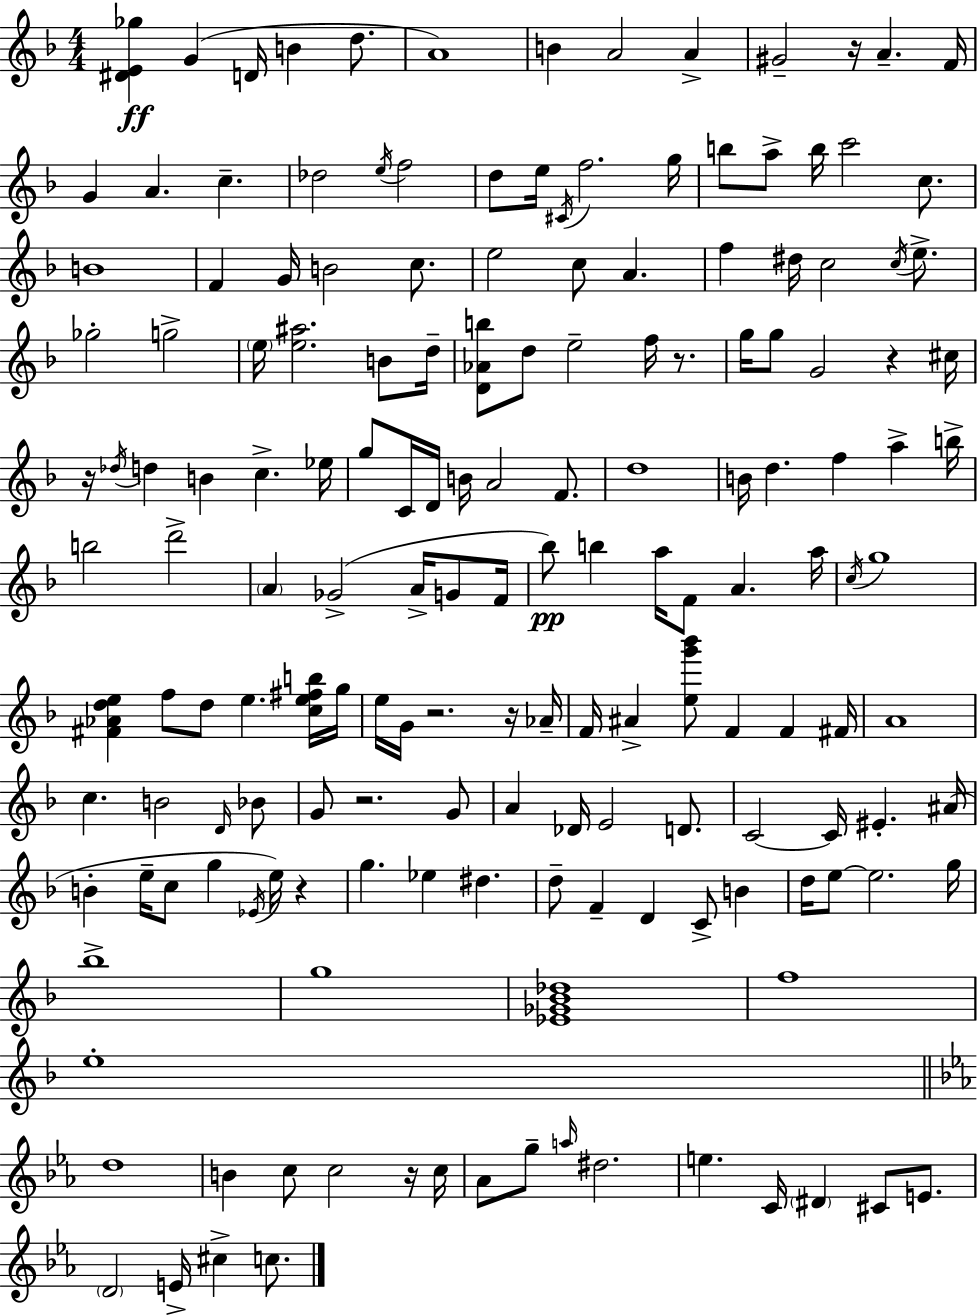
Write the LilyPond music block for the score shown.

{
  \clef treble
  \numericTimeSignature
  \time 4/4
  \key f \major
  <dis' e' ges''>4\ff g'4( d'16 b'4 d''8. | a'1) | b'4 a'2 a'4-> | gis'2-- r16 a'4.-- f'16 | \break g'4 a'4. c''4.-- | des''2 \acciaccatura { e''16 } f''2 | d''8 e''16 \acciaccatura { cis'16 } f''2. g''16 | b''8 a''8-> b''16 c'''2 c''8. | \break b'1 | f'4 g'16 b'2 c''8. | e''2 c''8 a'4. | f''4 dis''16 c''2 \acciaccatura { c''16 } e''8.-> | \break ges''2-. g''2-> | \parenthesize e''16 <e'' ais''>2. b'8 d''16-- | <d' aes' b''>8 d''8 e''2-- f''16 r8. | g''16 g''8 g'2 r4 cis''16 | \break r16 \acciaccatura { des''16 } d''4 b'4 c''4.-> ees''16 | g''8 c'16 d'16 b'16 a'2 f'8. | d''1 | b'16 d''4. f''4 a''4-> b''16-> | \break b''2 d'''2-> | \parenthesize a'4 ges'2->( a'16-> g'8 f'16 | bes''8\pp) b''4 a''16 f'8 a'4. a''16 | \acciaccatura { c''16 } g''1 | \break <fis' aes' d'' e''>4 f''8 d''8 e''4. <c'' e'' fis'' b''>16 g''16 | e''16 g'16 r2. r16 aes'16-- | f'16 ais'4-> <e'' g''' bes'''>8 f'4 f'4 fis'16 | a'1 | \break c''4. b'2 \grace { d'16 } bes'8 | g'8 r2. g'8 | a'4 des'16 e'2 d'8. | c'2~ c'16 eis'4.-. ais'16( | \break b'4-. e''16-- c''8 g''4 \acciaccatura { ees'16 }) e''16 r4 | g''4. ees''4 dis''4. | d''8-- f'4-- d'4 c'8-> b'4 | d''16 e''8~ e''2. g''16 | \break bes''1-> | g''1 | <ees' ges' bes' des''>1 | f''1 | \break e''1-. | \bar "||" \break \key ees \major d''1 | b'4 c''8 c''2 r16 c''16 | aes'8 g''8-- \grace { a''16 } dis''2. | e''4. c'16 \parenthesize dis'4 cis'8 e'8. | \break \parenthesize d'2 e'16-> cis''4-> c''8. | \bar "|."
}